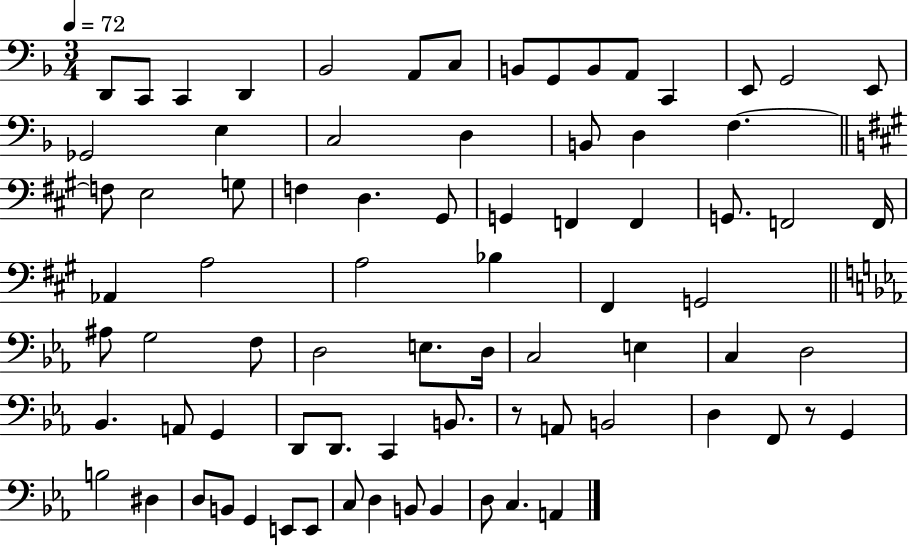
{
  \clef bass
  \numericTimeSignature
  \time 3/4
  \key f \major
  \tempo 4 = 72
  d,8 c,8 c,4 d,4 | bes,2 a,8 c8 | b,8 g,8 b,8 a,8 c,4 | e,8 g,2 e,8 | \break ges,2 e4 | c2 d4 | b,8 d4 f4.~ | \bar "||" \break \key a \major f8 e2 g8 | f4 d4. gis,8 | g,4 f,4 f,4 | g,8. f,2 f,16 | \break aes,4 a2 | a2 bes4 | fis,4 g,2 | \bar "||" \break \key ees \major ais8 g2 f8 | d2 e8. d16 | c2 e4 | c4 d2 | \break bes,4. a,8 g,4 | d,8 d,8. c,4 b,8. | r8 a,8 b,2 | d4 f,8 r8 g,4 | \break b2 dis4 | d8 b,8 g,4 e,8 e,8 | c8 d4 b,8 b,4 | d8 c4. a,4 | \break \bar "|."
}